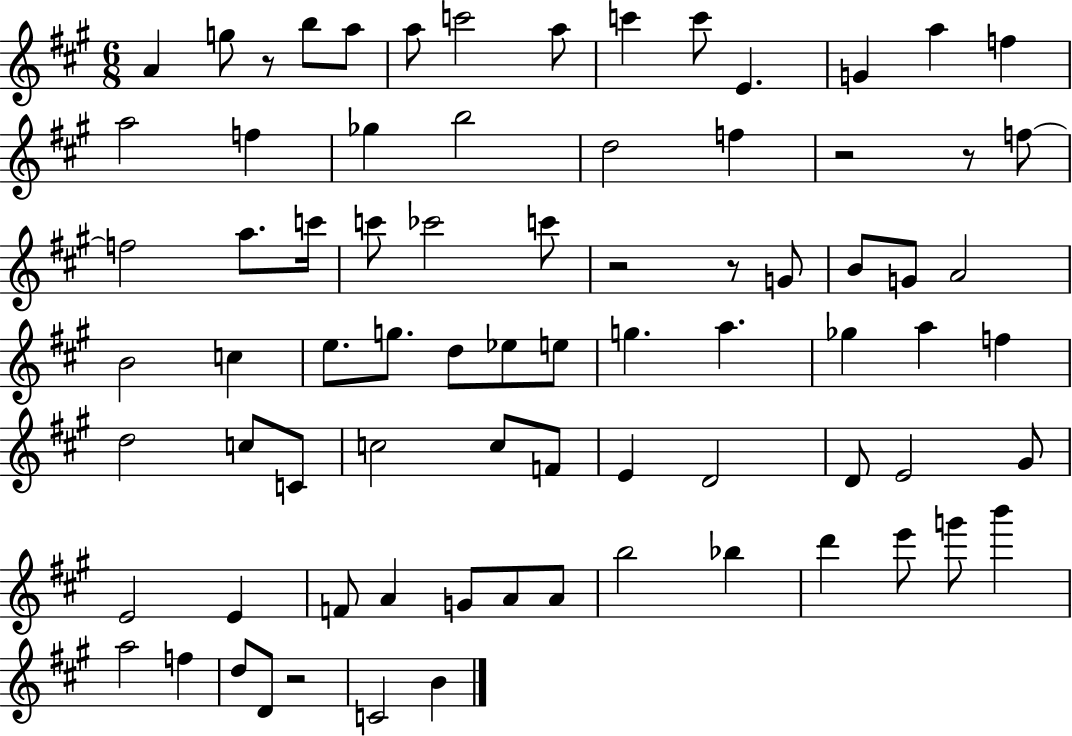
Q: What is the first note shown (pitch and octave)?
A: A4